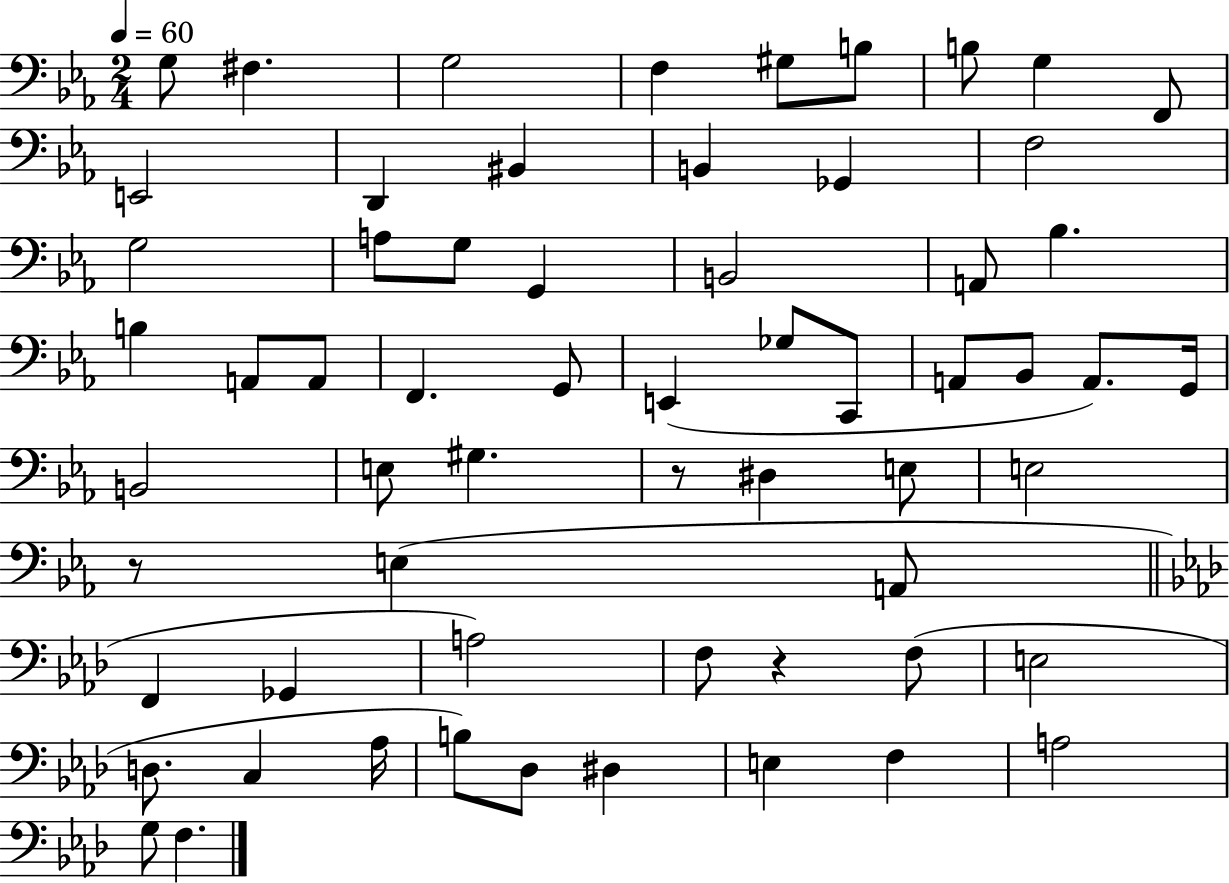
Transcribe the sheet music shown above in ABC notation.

X:1
T:
M:2/4
L:1/8
Q:1/4=60
K:Eb clef=bass
G, ^F,3 | G,4 | F,2 ^G, =B, | =B, G,2 F,, |
=E,,4 | D,,2 ^B,,2 | =B,,2 _G,,2 | F,4 |
G,4 | =A, G, G,,2 | =B,,4 | =A,, B,3 |
=B,2 =A,, =A,, | F,,3 G,, | (=E,,2 _G, C,, | =A,, B,, =A,,3/2) G,,/2 |
=B,,4 | =E, ^G,3 | z ^D,2 =E, | =E,4 |
z (=E,2 =A,, ||
K:Ab clef=bass
F,,2 _G,,2 | =A,4) | F, z2 (F, | =E,4 |
=D,3/2 C,2 A,/2 | =B,) D, ^D,2 | =E,2 F,2 | =A,4 |
G, F,3 |]